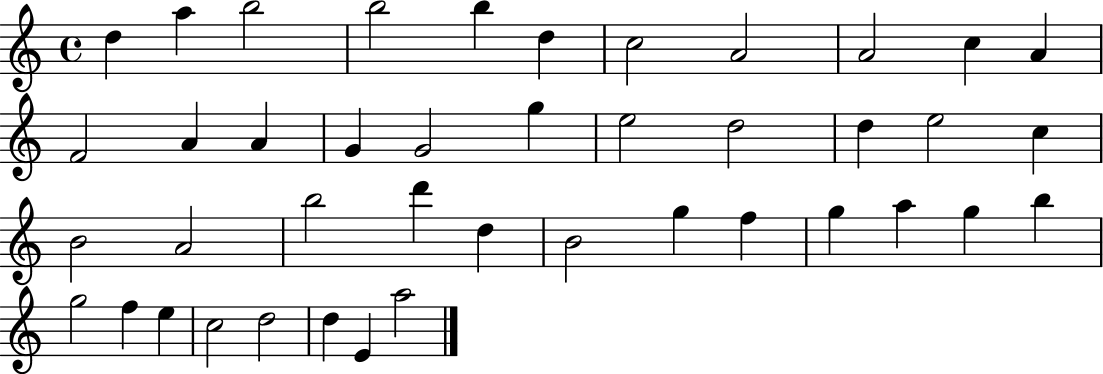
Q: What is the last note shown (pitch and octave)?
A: A5